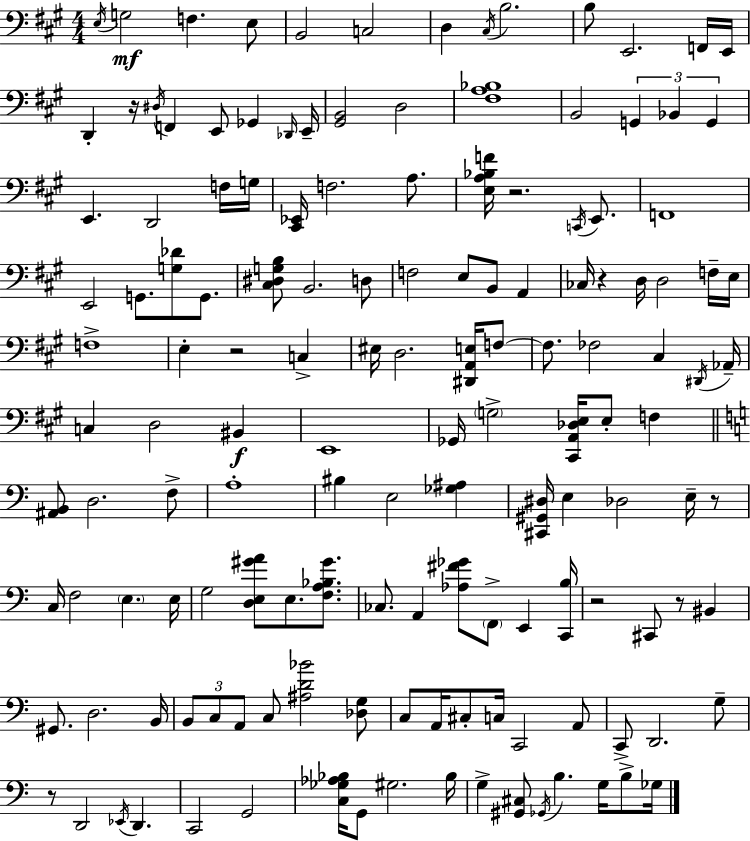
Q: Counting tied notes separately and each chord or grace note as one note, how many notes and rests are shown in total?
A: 144